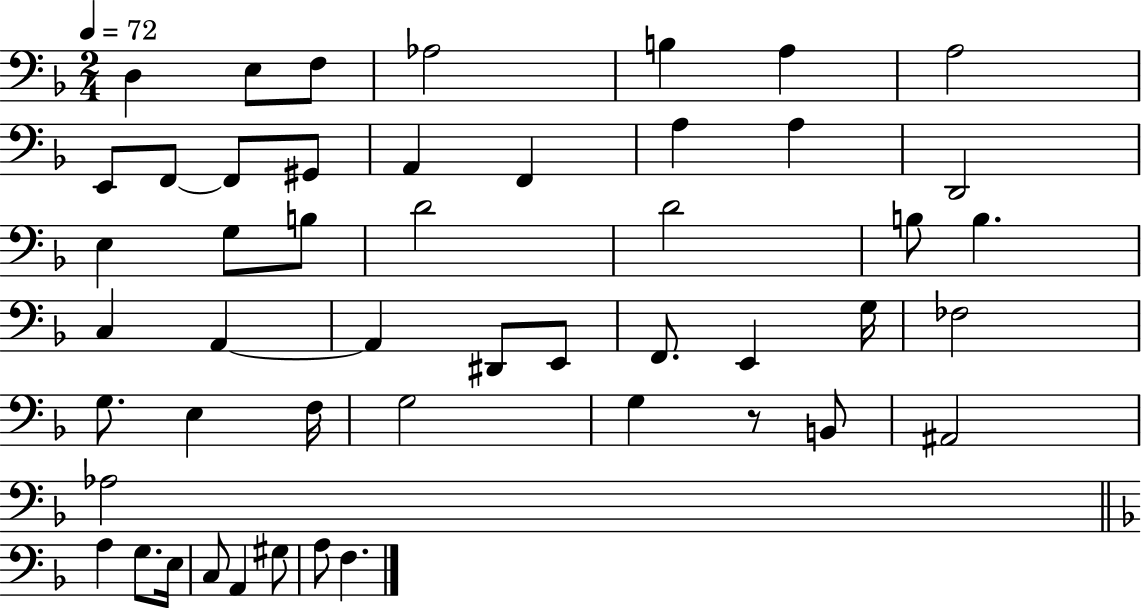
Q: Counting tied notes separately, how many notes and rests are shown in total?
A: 49